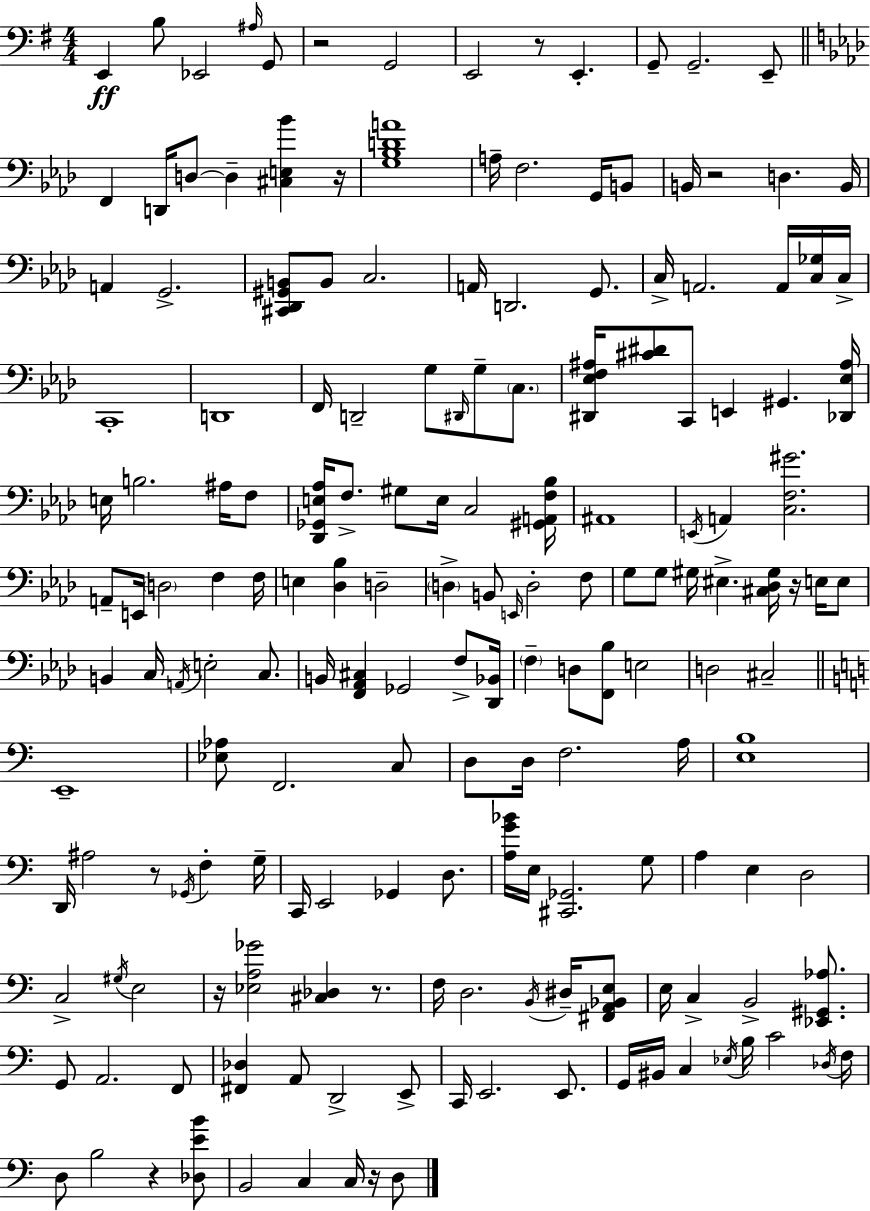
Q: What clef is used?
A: bass